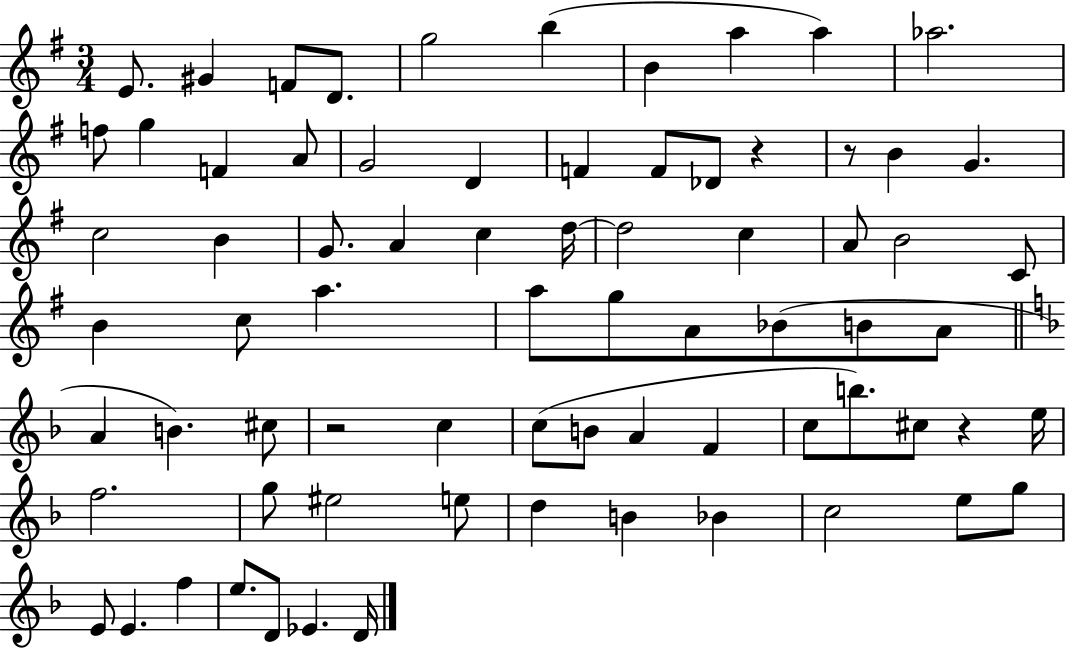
X:1
T:
M:3/4
L:1/8
K:G
E3/2 ^G2 =F D3/2 | g4 (b2 | B2 a2 a2) | _a6 |
=f g2 =F2 A | G4 D2 | =F2 =F _D z2 | z B2 G3 |
c4 B2 | G3/2 A2 c2 d/2- | d4 c2 | A B4 C |
B2 c a3 | a g A (_B =B A ||
K:Dm
A2 =B3) ^c | z4 c2 | (c =B A2 F2 | c =b3/2) ^c z2 e/2 |
f6 | g ^e4 =e | d2 =B2 _B2 | c4 e g |
E E3 f2 | e3/2 D _E3 D/2 |]